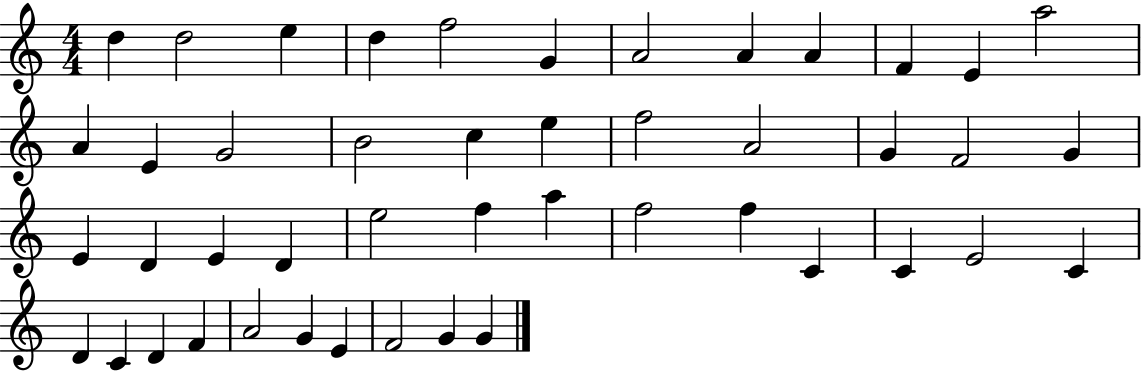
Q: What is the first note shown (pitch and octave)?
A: D5